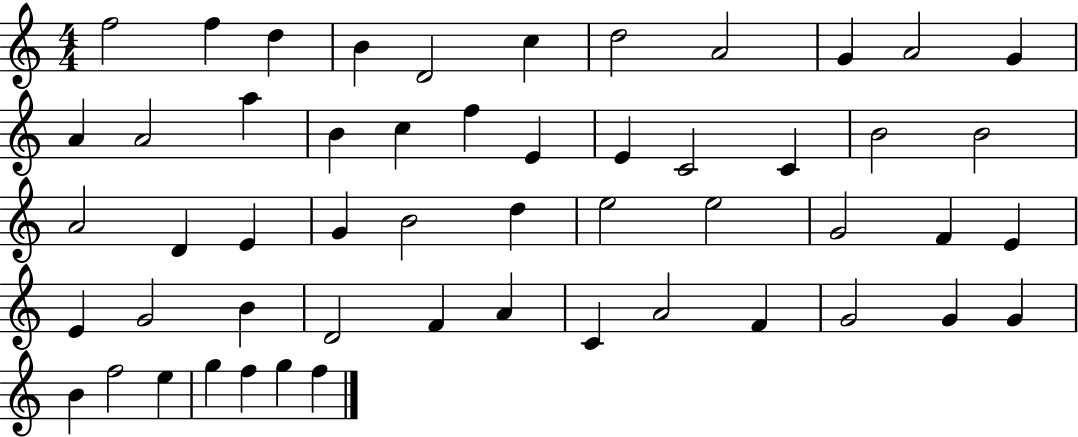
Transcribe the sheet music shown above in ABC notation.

X:1
T:
M:4/4
L:1/8
K:C
f4 f2 d2 | B2 D4 c2 | d4 A4 | G2 A4 G2 |
A2 A4 a2 | B2 c2 f2 E2 | E2 C4 C2 | B4 B4 |
A4 D2 E2 | G2 B4 d2 | e4 e4 | G4 F2 E2 |
E2 G4 B2 | D4 F2 A2 | C2 A4 F2 | G4 G2 G2 |
B2 f4 e2 | g2 f2 g2 f2 |]